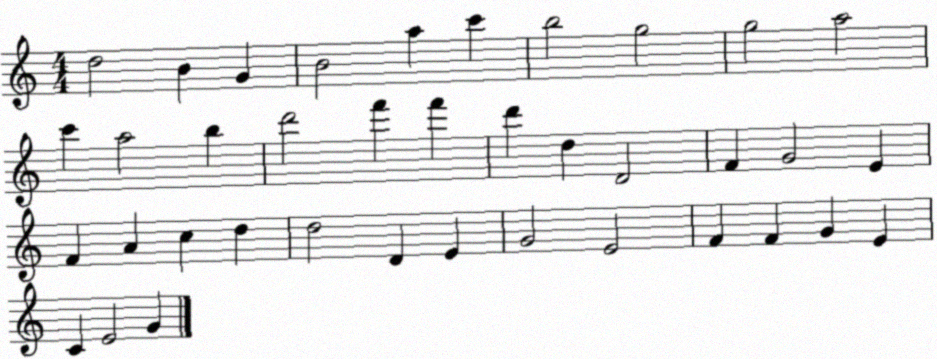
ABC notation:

X:1
T:
M:4/4
L:1/8
K:C
d4 B2 G2 | B4 a2 c'2 | b4 g4 | g4 a4 |
c'2 a4 b2 | d'4 f'2 f'2 | d'2 d2 D4 | F2 G4 E2 |
F2 A2 c2 d2 | d4 D2 E2 | G4 E4 | F2 F2 G2 E2 |
C2 E4 G2 |]